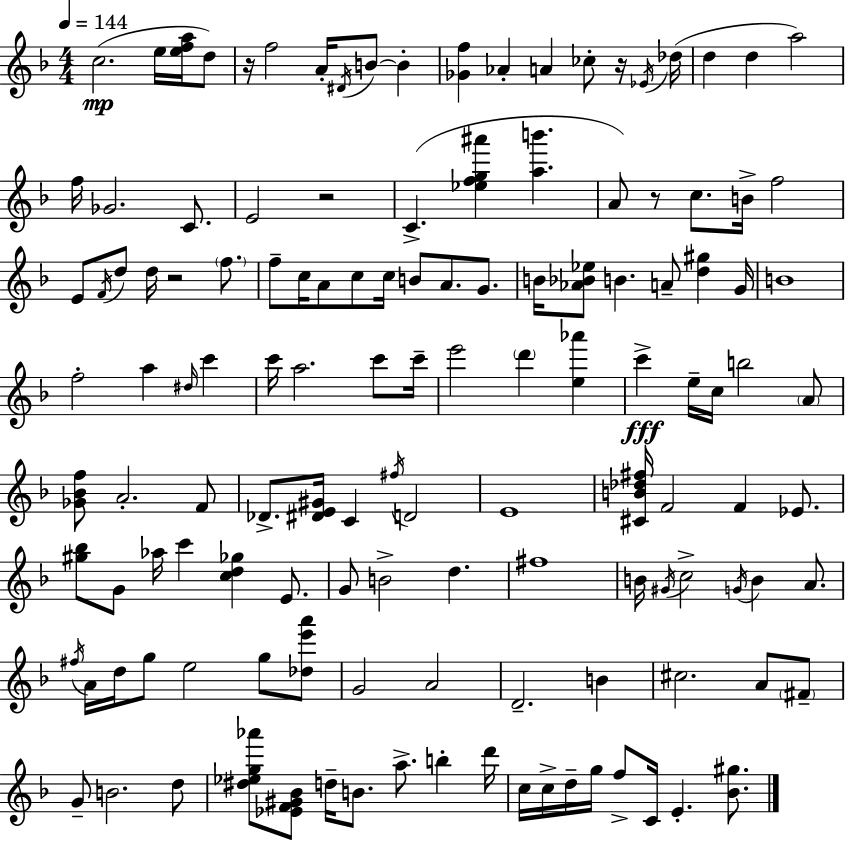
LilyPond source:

{
  \clef treble
  \numericTimeSignature
  \time 4/4
  \key f \major
  \tempo 4 = 144
  c''2.(\mp e''16 <e'' f'' a''>16 d''8) | r16 f''2 a'16-. \acciaccatura { dis'16 } b'8~ b'4-. | <ges' f''>4 aes'4-. a'4 ces''8-. r16 \acciaccatura { ees'16 }( des''16 | d''4 d''4 a''2) | \break f''16 ges'2. c'8. | e'2 r2 | c'4.->( <ees'' f'' g'' ais'''>4 <a'' b'''>4. | a'8) r8 c''8. b'16-> f''2 | \break e'8 \acciaccatura { f'16 } d''8 d''16 r2 \parenthesize f''8. | f''8-- c''16 a'8 c''8 c''16 b'8 a'8. g'8. | b'16 <aes' bes' ees''>8 b'4. a'8-- <d'' gis''>4 g'16 | b'1 | \break f''2-. a''4 \grace { dis''16 } c'''4 | c'''16 a''2. c'''8 c'''16-- | e'''2 \parenthesize d'''4 <e'' aes'''>4 | c'''4->\fff e''16-- c''16 b''2 \parenthesize a'8 | \break <ges' bes' f''>8 a'2.-. f'8 | des'8.-> <dis' e' gis'>16 c'4 \acciaccatura { fis''16 } d'2 | e'1 | <cis' b' des'' fis''>16 f'2 f'4 ees'8. | \break <gis'' bes''>8 g'8 aes''16 c'''4 <c'' d'' ges''>4 e'8. | g'8 b'2-> d''4. | fis''1 | b'16 \acciaccatura { gis'16 } c''2-> \acciaccatura { g'16 } b'4 a'8. | \break \acciaccatura { fis''16 } a'16 d''16 g''8 e''2 g''8 <des'' e''' a'''>8 | g'2 a'2 | d'2.-- b'4 | cis''2. a'8 \parenthesize fis'8-- | \break g'8-- b'2. d''8 | <dis'' ees'' g'' aes'''>8 <ees' f' gis' bes'>8 d''16-- b'8. a''8.-> b''4-. d'''16 | c''16 c''16-> d''16-- g''16 f''8-> c'16 e'4.-. <bes' gis''>8. | \bar "|."
}